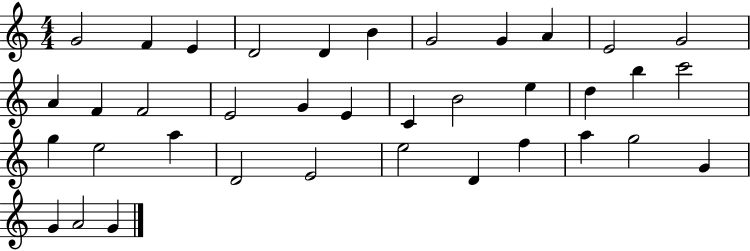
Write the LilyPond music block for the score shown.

{
  \clef treble
  \numericTimeSignature
  \time 4/4
  \key c \major
  g'2 f'4 e'4 | d'2 d'4 b'4 | g'2 g'4 a'4 | e'2 g'2 | \break a'4 f'4 f'2 | e'2 g'4 e'4 | c'4 b'2 e''4 | d''4 b''4 c'''2 | \break g''4 e''2 a''4 | d'2 e'2 | e''2 d'4 f''4 | a''4 g''2 g'4 | \break g'4 a'2 g'4 | \bar "|."
}